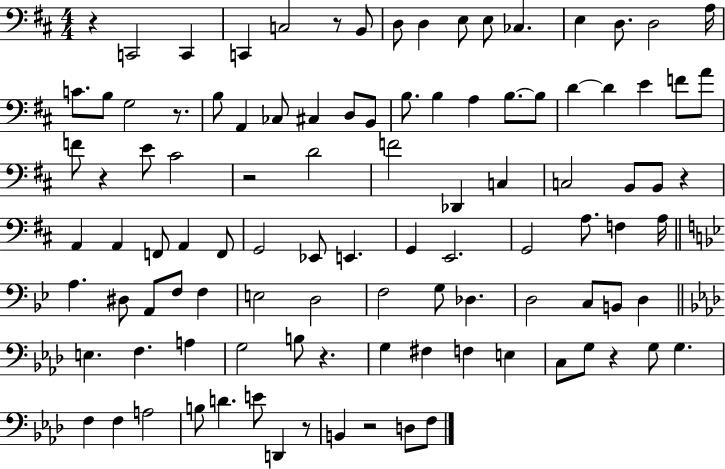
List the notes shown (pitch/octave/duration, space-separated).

R/q C2/h C2/q C2/q C3/h R/e B2/e D3/e D3/q E3/e E3/e Cb3/q. E3/q D3/e. D3/h A3/s C4/e. B3/e G3/h R/e. B3/e A2/q Cb3/e C#3/q D3/e B2/e B3/e. B3/q A3/q B3/e. B3/e D4/q D4/q E4/q F4/e A4/e F4/e R/q E4/e C#4/h R/h D4/h F4/h Db2/q C3/q C3/h B2/e B2/e R/q A2/q A2/q F2/e A2/q F2/e G2/h Eb2/e E2/q. G2/q E2/h. G2/h A3/e. F3/q A3/s A3/q. D#3/e A2/e F3/e F3/q E3/h D3/h F3/h G3/e Db3/q. D3/h C3/e B2/e D3/q E3/q. F3/q. A3/q G3/h B3/e R/q. G3/q F#3/q F3/q E3/q C3/e G3/e R/q G3/e G3/q. F3/q F3/q A3/h B3/e D4/q. E4/e D2/q R/e B2/q R/h D3/e F3/e